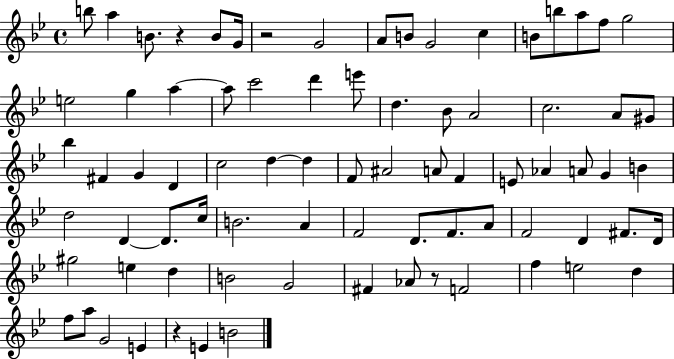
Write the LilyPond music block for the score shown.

{
  \clef treble
  \time 4/4
  \defaultTimeSignature
  \key bes \major
  b''8 a''4 b'8. r4 b'8 g'16 | r2 g'2 | a'8 b'8 g'2 c''4 | b'8 b''8 a''8 f''8 g''2 | \break e''2 g''4 a''4~ | a''8 c'''2 d'''4 e'''8 | d''4. bes'8 a'2 | c''2. a'8 gis'8 | \break bes''4 fis'4 g'4 d'4 | c''2 d''4~ d''4 | f'8 ais'2 a'8 f'4 | e'8 aes'4 a'8 g'4 b'4 | \break d''2 d'4~ d'8. c''16 | b'2. a'4 | f'2 d'8. f'8. a'8 | f'2 d'4 fis'8. d'16 | \break gis''2 e''4 d''4 | b'2 g'2 | fis'4 aes'8 r8 f'2 | f''4 e''2 d''4 | \break f''8 a''8 g'2 e'4 | r4 e'4 b'2 | \bar "|."
}